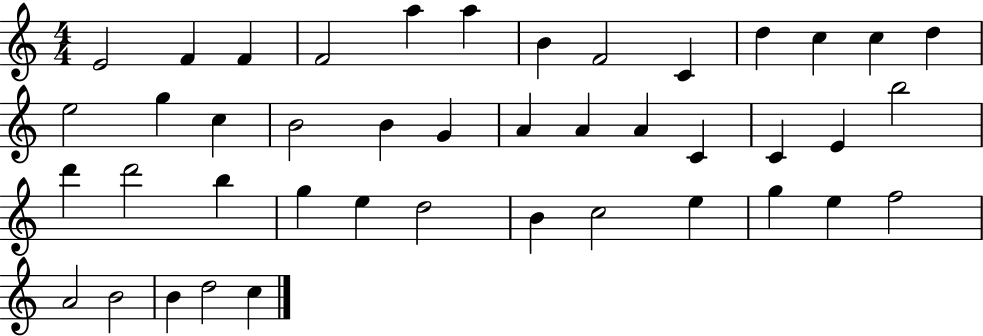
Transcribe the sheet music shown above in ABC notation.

X:1
T:
M:4/4
L:1/8
K:C
E4 F2 F2 | F4 a2 a2 | B2 F4 C2 | d2 c2 c2 d2 |
e4 g2 c2 | B4 B2 G2 | A2 A2 A2 C2 | C2 E2 b4 |
d'2 d'4 b2 | g2 e2 d4 | B2 c4 e2 | g2 e2 f4 |
A4 B4 | B2 d4 c2 |]